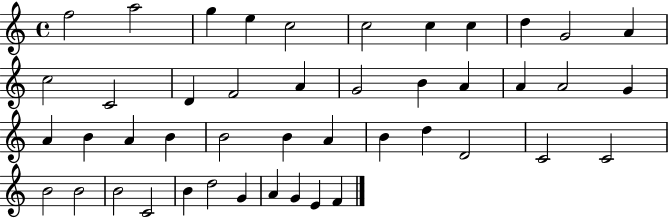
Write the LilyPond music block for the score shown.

{
  \clef treble
  \time 4/4
  \defaultTimeSignature
  \key c \major
  f''2 a''2 | g''4 e''4 c''2 | c''2 c''4 c''4 | d''4 g'2 a'4 | \break c''2 c'2 | d'4 f'2 a'4 | g'2 b'4 a'4 | a'4 a'2 g'4 | \break a'4 b'4 a'4 b'4 | b'2 b'4 a'4 | b'4 d''4 d'2 | c'2 c'2 | \break b'2 b'2 | b'2 c'2 | b'4 d''2 g'4 | a'4 g'4 e'4 f'4 | \break \bar "|."
}